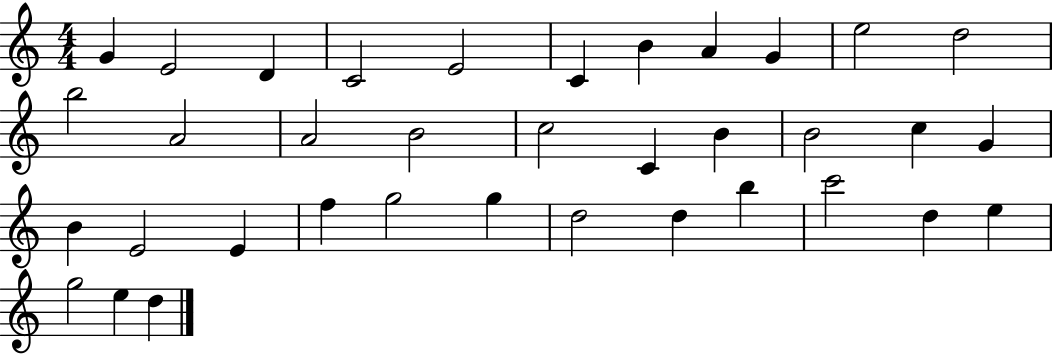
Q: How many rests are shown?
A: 0